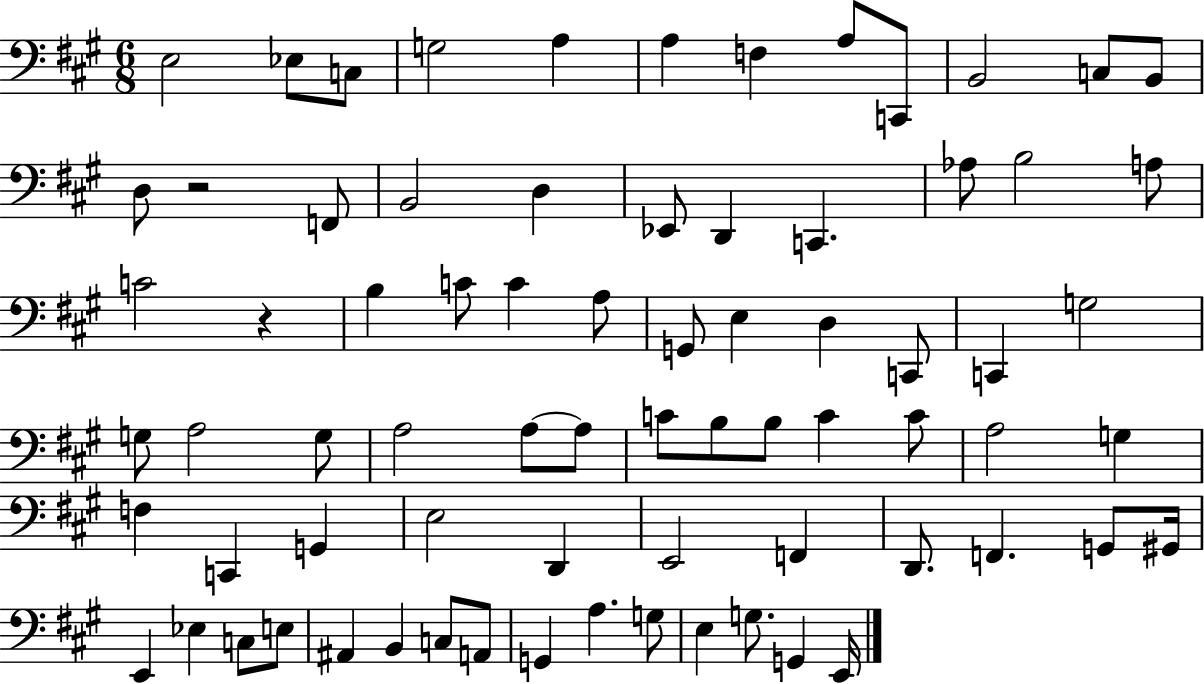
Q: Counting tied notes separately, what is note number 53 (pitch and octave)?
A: F2